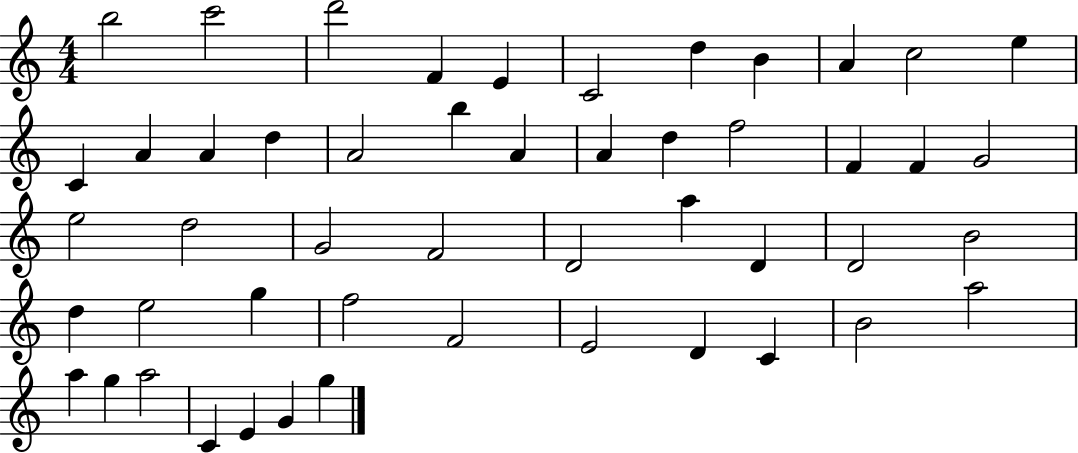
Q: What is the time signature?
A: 4/4